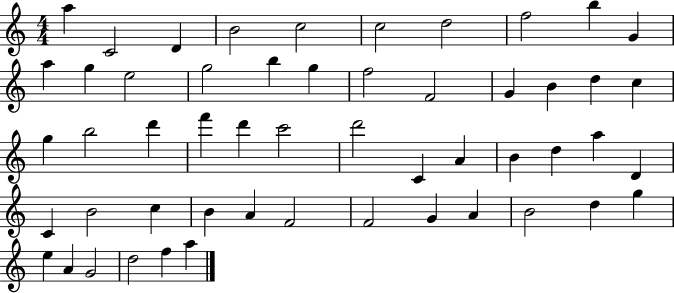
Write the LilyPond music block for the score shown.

{
  \clef treble
  \numericTimeSignature
  \time 4/4
  \key c \major
  a''4 c'2 d'4 | b'2 c''2 | c''2 d''2 | f''2 b''4 g'4 | \break a''4 g''4 e''2 | g''2 b''4 g''4 | f''2 f'2 | g'4 b'4 d''4 c''4 | \break g''4 b''2 d'''4 | f'''4 d'''4 c'''2 | d'''2 c'4 a'4 | b'4 d''4 a''4 d'4 | \break c'4 b'2 c''4 | b'4 a'4 f'2 | f'2 g'4 a'4 | b'2 d''4 g''4 | \break e''4 a'4 g'2 | d''2 f''4 a''4 | \bar "|."
}